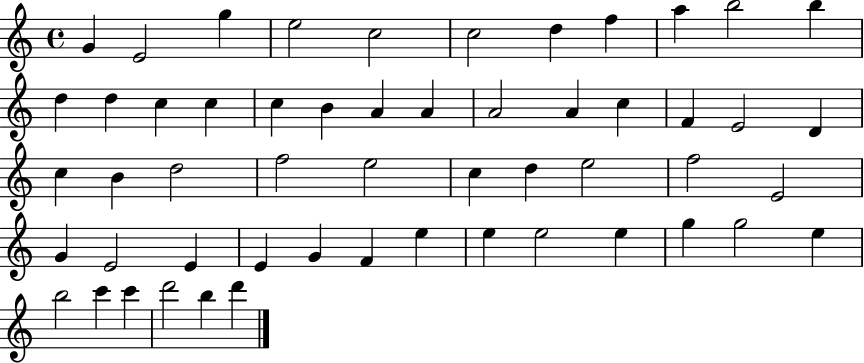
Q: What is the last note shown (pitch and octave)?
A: D6